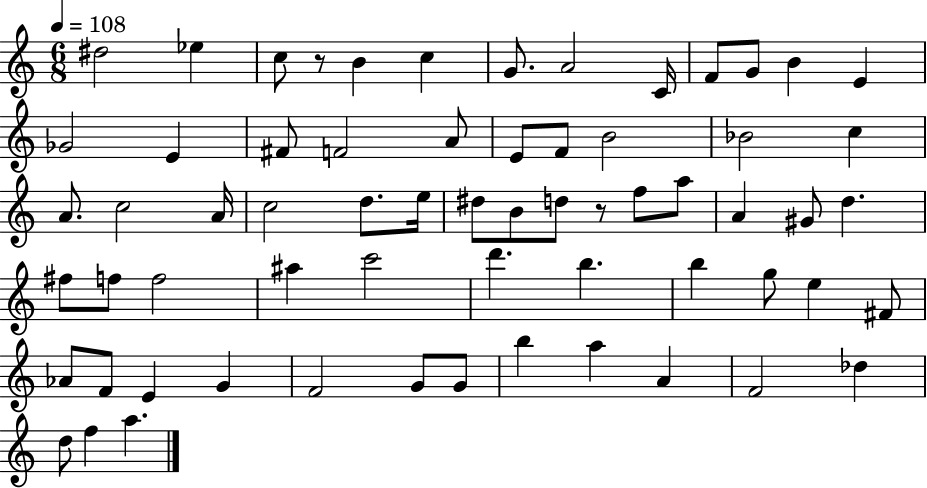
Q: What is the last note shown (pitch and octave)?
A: A5